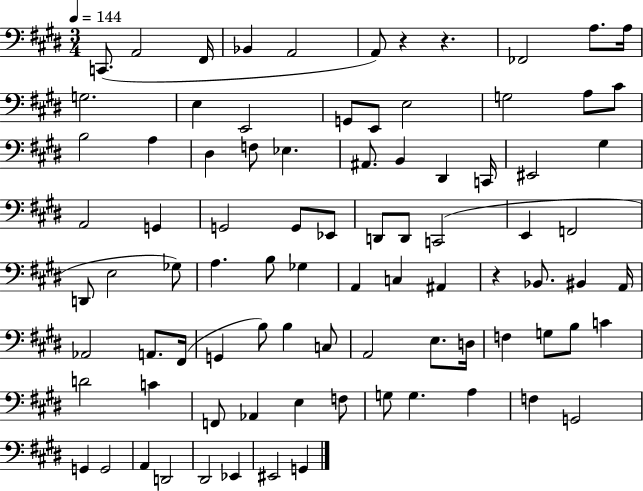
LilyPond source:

{
  \clef bass
  \numericTimeSignature
  \time 3/4
  \key e \major
  \tempo 4 = 144
  c,8.( a,2 fis,16 | bes,4 a,2 | a,8) r4 r4. | fes,2 a8. a16 | \break g2. | e4 e,2 | g,8 e,8 e2 | g2 a8 cis'8 | \break b2 a4 | dis4 f8 ees4. | ais,8. b,4 dis,4 c,16 | eis,2 gis4 | \break a,2 g,4 | g,2 g,8 ees,8 | d,8 d,8 c,2( | e,4 f,2 | \break d,8 e2 ges8) | a4. b8 ges4 | a,4 c4 ais,4 | r4 bes,8. bis,4 a,16 | \break aes,2 a,8. fis,16( | g,4 b8) b4 c8 | a,2 e8. d16 | f4 g8 b8 c'4 | \break d'2 c'4 | f,8 aes,4 e4 f8 | g8 g4. a4 | f4 g,2 | \break g,4 g,2 | a,4 d,2 | dis,2 ees,4 | eis,2 g,4 | \break \bar "|."
}